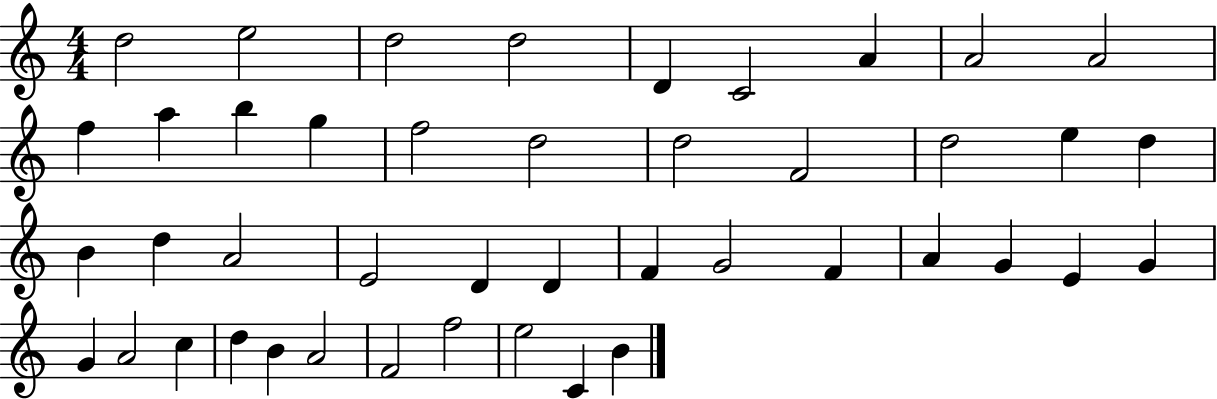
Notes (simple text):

D5/h E5/h D5/h D5/h D4/q C4/h A4/q A4/h A4/h F5/q A5/q B5/q G5/q F5/h D5/h D5/h F4/h D5/h E5/q D5/q B4/q D5/q A4/h E4/h D4/q D4/q F4/q G4/h F4/q A4/q G4/q E4/q G4/q G4/q A4/h C5/q D5/q B4/q A4/h F4/h F5/h E5/h C4/q B4/q